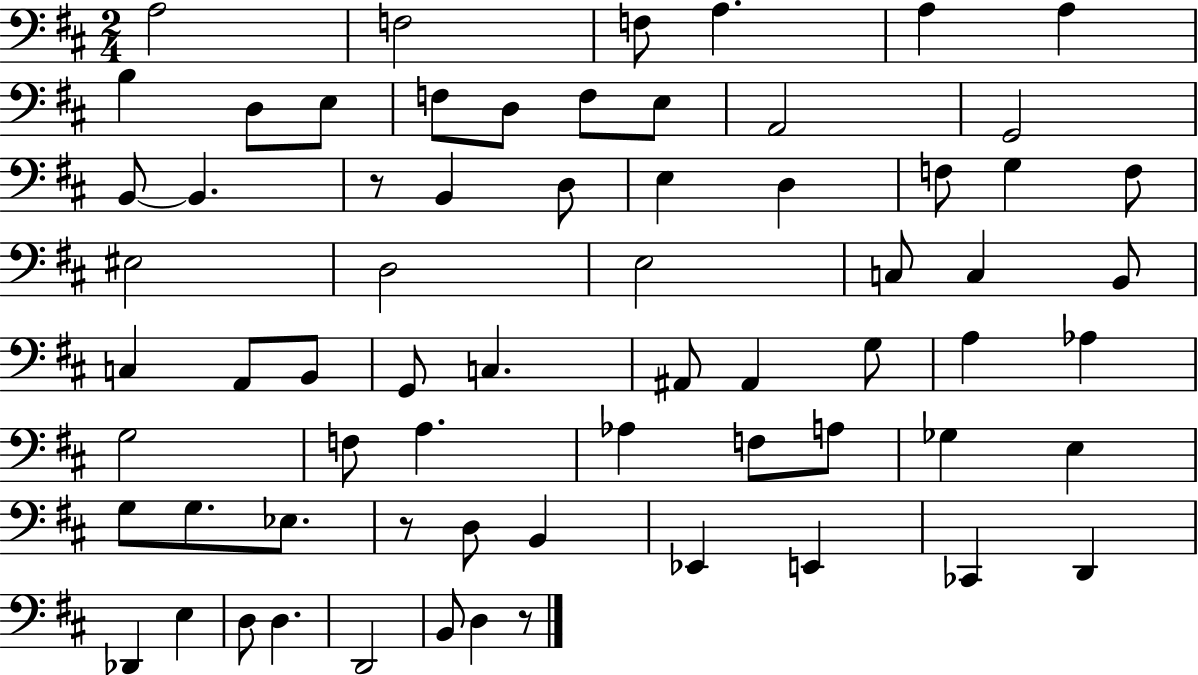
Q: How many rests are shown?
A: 3